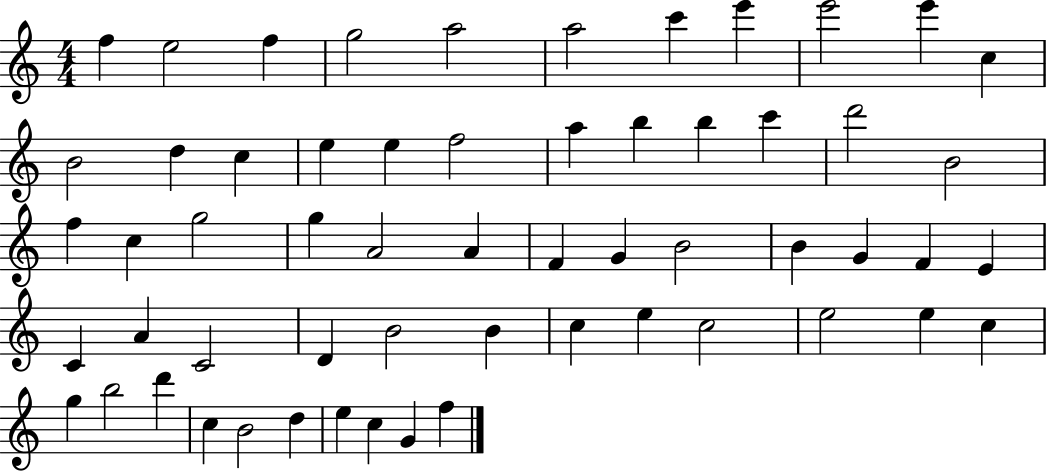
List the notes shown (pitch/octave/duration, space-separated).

F5/q E5/h F5/q G5/h A5/h A5/h C6/q E6/q E6/h E6/q C5/q B4/h D5/q C5/q E5/q E5/q F5/h A5/q B5/q B5/q C6/q D6/h B4/h F5/q C5/q G5/h G5/q A4/h A4/q F4/q G4/q B4/h B4/q G4/q F4/q E4/q C4/q A4/q C4/h D4/q B4/h B4/q C5/q E5/q C5/h E5/h E5/q C5/q G5/q B5/h D6/q C5/q B4/h D5/q E5/q C5/q G4/q F5/q